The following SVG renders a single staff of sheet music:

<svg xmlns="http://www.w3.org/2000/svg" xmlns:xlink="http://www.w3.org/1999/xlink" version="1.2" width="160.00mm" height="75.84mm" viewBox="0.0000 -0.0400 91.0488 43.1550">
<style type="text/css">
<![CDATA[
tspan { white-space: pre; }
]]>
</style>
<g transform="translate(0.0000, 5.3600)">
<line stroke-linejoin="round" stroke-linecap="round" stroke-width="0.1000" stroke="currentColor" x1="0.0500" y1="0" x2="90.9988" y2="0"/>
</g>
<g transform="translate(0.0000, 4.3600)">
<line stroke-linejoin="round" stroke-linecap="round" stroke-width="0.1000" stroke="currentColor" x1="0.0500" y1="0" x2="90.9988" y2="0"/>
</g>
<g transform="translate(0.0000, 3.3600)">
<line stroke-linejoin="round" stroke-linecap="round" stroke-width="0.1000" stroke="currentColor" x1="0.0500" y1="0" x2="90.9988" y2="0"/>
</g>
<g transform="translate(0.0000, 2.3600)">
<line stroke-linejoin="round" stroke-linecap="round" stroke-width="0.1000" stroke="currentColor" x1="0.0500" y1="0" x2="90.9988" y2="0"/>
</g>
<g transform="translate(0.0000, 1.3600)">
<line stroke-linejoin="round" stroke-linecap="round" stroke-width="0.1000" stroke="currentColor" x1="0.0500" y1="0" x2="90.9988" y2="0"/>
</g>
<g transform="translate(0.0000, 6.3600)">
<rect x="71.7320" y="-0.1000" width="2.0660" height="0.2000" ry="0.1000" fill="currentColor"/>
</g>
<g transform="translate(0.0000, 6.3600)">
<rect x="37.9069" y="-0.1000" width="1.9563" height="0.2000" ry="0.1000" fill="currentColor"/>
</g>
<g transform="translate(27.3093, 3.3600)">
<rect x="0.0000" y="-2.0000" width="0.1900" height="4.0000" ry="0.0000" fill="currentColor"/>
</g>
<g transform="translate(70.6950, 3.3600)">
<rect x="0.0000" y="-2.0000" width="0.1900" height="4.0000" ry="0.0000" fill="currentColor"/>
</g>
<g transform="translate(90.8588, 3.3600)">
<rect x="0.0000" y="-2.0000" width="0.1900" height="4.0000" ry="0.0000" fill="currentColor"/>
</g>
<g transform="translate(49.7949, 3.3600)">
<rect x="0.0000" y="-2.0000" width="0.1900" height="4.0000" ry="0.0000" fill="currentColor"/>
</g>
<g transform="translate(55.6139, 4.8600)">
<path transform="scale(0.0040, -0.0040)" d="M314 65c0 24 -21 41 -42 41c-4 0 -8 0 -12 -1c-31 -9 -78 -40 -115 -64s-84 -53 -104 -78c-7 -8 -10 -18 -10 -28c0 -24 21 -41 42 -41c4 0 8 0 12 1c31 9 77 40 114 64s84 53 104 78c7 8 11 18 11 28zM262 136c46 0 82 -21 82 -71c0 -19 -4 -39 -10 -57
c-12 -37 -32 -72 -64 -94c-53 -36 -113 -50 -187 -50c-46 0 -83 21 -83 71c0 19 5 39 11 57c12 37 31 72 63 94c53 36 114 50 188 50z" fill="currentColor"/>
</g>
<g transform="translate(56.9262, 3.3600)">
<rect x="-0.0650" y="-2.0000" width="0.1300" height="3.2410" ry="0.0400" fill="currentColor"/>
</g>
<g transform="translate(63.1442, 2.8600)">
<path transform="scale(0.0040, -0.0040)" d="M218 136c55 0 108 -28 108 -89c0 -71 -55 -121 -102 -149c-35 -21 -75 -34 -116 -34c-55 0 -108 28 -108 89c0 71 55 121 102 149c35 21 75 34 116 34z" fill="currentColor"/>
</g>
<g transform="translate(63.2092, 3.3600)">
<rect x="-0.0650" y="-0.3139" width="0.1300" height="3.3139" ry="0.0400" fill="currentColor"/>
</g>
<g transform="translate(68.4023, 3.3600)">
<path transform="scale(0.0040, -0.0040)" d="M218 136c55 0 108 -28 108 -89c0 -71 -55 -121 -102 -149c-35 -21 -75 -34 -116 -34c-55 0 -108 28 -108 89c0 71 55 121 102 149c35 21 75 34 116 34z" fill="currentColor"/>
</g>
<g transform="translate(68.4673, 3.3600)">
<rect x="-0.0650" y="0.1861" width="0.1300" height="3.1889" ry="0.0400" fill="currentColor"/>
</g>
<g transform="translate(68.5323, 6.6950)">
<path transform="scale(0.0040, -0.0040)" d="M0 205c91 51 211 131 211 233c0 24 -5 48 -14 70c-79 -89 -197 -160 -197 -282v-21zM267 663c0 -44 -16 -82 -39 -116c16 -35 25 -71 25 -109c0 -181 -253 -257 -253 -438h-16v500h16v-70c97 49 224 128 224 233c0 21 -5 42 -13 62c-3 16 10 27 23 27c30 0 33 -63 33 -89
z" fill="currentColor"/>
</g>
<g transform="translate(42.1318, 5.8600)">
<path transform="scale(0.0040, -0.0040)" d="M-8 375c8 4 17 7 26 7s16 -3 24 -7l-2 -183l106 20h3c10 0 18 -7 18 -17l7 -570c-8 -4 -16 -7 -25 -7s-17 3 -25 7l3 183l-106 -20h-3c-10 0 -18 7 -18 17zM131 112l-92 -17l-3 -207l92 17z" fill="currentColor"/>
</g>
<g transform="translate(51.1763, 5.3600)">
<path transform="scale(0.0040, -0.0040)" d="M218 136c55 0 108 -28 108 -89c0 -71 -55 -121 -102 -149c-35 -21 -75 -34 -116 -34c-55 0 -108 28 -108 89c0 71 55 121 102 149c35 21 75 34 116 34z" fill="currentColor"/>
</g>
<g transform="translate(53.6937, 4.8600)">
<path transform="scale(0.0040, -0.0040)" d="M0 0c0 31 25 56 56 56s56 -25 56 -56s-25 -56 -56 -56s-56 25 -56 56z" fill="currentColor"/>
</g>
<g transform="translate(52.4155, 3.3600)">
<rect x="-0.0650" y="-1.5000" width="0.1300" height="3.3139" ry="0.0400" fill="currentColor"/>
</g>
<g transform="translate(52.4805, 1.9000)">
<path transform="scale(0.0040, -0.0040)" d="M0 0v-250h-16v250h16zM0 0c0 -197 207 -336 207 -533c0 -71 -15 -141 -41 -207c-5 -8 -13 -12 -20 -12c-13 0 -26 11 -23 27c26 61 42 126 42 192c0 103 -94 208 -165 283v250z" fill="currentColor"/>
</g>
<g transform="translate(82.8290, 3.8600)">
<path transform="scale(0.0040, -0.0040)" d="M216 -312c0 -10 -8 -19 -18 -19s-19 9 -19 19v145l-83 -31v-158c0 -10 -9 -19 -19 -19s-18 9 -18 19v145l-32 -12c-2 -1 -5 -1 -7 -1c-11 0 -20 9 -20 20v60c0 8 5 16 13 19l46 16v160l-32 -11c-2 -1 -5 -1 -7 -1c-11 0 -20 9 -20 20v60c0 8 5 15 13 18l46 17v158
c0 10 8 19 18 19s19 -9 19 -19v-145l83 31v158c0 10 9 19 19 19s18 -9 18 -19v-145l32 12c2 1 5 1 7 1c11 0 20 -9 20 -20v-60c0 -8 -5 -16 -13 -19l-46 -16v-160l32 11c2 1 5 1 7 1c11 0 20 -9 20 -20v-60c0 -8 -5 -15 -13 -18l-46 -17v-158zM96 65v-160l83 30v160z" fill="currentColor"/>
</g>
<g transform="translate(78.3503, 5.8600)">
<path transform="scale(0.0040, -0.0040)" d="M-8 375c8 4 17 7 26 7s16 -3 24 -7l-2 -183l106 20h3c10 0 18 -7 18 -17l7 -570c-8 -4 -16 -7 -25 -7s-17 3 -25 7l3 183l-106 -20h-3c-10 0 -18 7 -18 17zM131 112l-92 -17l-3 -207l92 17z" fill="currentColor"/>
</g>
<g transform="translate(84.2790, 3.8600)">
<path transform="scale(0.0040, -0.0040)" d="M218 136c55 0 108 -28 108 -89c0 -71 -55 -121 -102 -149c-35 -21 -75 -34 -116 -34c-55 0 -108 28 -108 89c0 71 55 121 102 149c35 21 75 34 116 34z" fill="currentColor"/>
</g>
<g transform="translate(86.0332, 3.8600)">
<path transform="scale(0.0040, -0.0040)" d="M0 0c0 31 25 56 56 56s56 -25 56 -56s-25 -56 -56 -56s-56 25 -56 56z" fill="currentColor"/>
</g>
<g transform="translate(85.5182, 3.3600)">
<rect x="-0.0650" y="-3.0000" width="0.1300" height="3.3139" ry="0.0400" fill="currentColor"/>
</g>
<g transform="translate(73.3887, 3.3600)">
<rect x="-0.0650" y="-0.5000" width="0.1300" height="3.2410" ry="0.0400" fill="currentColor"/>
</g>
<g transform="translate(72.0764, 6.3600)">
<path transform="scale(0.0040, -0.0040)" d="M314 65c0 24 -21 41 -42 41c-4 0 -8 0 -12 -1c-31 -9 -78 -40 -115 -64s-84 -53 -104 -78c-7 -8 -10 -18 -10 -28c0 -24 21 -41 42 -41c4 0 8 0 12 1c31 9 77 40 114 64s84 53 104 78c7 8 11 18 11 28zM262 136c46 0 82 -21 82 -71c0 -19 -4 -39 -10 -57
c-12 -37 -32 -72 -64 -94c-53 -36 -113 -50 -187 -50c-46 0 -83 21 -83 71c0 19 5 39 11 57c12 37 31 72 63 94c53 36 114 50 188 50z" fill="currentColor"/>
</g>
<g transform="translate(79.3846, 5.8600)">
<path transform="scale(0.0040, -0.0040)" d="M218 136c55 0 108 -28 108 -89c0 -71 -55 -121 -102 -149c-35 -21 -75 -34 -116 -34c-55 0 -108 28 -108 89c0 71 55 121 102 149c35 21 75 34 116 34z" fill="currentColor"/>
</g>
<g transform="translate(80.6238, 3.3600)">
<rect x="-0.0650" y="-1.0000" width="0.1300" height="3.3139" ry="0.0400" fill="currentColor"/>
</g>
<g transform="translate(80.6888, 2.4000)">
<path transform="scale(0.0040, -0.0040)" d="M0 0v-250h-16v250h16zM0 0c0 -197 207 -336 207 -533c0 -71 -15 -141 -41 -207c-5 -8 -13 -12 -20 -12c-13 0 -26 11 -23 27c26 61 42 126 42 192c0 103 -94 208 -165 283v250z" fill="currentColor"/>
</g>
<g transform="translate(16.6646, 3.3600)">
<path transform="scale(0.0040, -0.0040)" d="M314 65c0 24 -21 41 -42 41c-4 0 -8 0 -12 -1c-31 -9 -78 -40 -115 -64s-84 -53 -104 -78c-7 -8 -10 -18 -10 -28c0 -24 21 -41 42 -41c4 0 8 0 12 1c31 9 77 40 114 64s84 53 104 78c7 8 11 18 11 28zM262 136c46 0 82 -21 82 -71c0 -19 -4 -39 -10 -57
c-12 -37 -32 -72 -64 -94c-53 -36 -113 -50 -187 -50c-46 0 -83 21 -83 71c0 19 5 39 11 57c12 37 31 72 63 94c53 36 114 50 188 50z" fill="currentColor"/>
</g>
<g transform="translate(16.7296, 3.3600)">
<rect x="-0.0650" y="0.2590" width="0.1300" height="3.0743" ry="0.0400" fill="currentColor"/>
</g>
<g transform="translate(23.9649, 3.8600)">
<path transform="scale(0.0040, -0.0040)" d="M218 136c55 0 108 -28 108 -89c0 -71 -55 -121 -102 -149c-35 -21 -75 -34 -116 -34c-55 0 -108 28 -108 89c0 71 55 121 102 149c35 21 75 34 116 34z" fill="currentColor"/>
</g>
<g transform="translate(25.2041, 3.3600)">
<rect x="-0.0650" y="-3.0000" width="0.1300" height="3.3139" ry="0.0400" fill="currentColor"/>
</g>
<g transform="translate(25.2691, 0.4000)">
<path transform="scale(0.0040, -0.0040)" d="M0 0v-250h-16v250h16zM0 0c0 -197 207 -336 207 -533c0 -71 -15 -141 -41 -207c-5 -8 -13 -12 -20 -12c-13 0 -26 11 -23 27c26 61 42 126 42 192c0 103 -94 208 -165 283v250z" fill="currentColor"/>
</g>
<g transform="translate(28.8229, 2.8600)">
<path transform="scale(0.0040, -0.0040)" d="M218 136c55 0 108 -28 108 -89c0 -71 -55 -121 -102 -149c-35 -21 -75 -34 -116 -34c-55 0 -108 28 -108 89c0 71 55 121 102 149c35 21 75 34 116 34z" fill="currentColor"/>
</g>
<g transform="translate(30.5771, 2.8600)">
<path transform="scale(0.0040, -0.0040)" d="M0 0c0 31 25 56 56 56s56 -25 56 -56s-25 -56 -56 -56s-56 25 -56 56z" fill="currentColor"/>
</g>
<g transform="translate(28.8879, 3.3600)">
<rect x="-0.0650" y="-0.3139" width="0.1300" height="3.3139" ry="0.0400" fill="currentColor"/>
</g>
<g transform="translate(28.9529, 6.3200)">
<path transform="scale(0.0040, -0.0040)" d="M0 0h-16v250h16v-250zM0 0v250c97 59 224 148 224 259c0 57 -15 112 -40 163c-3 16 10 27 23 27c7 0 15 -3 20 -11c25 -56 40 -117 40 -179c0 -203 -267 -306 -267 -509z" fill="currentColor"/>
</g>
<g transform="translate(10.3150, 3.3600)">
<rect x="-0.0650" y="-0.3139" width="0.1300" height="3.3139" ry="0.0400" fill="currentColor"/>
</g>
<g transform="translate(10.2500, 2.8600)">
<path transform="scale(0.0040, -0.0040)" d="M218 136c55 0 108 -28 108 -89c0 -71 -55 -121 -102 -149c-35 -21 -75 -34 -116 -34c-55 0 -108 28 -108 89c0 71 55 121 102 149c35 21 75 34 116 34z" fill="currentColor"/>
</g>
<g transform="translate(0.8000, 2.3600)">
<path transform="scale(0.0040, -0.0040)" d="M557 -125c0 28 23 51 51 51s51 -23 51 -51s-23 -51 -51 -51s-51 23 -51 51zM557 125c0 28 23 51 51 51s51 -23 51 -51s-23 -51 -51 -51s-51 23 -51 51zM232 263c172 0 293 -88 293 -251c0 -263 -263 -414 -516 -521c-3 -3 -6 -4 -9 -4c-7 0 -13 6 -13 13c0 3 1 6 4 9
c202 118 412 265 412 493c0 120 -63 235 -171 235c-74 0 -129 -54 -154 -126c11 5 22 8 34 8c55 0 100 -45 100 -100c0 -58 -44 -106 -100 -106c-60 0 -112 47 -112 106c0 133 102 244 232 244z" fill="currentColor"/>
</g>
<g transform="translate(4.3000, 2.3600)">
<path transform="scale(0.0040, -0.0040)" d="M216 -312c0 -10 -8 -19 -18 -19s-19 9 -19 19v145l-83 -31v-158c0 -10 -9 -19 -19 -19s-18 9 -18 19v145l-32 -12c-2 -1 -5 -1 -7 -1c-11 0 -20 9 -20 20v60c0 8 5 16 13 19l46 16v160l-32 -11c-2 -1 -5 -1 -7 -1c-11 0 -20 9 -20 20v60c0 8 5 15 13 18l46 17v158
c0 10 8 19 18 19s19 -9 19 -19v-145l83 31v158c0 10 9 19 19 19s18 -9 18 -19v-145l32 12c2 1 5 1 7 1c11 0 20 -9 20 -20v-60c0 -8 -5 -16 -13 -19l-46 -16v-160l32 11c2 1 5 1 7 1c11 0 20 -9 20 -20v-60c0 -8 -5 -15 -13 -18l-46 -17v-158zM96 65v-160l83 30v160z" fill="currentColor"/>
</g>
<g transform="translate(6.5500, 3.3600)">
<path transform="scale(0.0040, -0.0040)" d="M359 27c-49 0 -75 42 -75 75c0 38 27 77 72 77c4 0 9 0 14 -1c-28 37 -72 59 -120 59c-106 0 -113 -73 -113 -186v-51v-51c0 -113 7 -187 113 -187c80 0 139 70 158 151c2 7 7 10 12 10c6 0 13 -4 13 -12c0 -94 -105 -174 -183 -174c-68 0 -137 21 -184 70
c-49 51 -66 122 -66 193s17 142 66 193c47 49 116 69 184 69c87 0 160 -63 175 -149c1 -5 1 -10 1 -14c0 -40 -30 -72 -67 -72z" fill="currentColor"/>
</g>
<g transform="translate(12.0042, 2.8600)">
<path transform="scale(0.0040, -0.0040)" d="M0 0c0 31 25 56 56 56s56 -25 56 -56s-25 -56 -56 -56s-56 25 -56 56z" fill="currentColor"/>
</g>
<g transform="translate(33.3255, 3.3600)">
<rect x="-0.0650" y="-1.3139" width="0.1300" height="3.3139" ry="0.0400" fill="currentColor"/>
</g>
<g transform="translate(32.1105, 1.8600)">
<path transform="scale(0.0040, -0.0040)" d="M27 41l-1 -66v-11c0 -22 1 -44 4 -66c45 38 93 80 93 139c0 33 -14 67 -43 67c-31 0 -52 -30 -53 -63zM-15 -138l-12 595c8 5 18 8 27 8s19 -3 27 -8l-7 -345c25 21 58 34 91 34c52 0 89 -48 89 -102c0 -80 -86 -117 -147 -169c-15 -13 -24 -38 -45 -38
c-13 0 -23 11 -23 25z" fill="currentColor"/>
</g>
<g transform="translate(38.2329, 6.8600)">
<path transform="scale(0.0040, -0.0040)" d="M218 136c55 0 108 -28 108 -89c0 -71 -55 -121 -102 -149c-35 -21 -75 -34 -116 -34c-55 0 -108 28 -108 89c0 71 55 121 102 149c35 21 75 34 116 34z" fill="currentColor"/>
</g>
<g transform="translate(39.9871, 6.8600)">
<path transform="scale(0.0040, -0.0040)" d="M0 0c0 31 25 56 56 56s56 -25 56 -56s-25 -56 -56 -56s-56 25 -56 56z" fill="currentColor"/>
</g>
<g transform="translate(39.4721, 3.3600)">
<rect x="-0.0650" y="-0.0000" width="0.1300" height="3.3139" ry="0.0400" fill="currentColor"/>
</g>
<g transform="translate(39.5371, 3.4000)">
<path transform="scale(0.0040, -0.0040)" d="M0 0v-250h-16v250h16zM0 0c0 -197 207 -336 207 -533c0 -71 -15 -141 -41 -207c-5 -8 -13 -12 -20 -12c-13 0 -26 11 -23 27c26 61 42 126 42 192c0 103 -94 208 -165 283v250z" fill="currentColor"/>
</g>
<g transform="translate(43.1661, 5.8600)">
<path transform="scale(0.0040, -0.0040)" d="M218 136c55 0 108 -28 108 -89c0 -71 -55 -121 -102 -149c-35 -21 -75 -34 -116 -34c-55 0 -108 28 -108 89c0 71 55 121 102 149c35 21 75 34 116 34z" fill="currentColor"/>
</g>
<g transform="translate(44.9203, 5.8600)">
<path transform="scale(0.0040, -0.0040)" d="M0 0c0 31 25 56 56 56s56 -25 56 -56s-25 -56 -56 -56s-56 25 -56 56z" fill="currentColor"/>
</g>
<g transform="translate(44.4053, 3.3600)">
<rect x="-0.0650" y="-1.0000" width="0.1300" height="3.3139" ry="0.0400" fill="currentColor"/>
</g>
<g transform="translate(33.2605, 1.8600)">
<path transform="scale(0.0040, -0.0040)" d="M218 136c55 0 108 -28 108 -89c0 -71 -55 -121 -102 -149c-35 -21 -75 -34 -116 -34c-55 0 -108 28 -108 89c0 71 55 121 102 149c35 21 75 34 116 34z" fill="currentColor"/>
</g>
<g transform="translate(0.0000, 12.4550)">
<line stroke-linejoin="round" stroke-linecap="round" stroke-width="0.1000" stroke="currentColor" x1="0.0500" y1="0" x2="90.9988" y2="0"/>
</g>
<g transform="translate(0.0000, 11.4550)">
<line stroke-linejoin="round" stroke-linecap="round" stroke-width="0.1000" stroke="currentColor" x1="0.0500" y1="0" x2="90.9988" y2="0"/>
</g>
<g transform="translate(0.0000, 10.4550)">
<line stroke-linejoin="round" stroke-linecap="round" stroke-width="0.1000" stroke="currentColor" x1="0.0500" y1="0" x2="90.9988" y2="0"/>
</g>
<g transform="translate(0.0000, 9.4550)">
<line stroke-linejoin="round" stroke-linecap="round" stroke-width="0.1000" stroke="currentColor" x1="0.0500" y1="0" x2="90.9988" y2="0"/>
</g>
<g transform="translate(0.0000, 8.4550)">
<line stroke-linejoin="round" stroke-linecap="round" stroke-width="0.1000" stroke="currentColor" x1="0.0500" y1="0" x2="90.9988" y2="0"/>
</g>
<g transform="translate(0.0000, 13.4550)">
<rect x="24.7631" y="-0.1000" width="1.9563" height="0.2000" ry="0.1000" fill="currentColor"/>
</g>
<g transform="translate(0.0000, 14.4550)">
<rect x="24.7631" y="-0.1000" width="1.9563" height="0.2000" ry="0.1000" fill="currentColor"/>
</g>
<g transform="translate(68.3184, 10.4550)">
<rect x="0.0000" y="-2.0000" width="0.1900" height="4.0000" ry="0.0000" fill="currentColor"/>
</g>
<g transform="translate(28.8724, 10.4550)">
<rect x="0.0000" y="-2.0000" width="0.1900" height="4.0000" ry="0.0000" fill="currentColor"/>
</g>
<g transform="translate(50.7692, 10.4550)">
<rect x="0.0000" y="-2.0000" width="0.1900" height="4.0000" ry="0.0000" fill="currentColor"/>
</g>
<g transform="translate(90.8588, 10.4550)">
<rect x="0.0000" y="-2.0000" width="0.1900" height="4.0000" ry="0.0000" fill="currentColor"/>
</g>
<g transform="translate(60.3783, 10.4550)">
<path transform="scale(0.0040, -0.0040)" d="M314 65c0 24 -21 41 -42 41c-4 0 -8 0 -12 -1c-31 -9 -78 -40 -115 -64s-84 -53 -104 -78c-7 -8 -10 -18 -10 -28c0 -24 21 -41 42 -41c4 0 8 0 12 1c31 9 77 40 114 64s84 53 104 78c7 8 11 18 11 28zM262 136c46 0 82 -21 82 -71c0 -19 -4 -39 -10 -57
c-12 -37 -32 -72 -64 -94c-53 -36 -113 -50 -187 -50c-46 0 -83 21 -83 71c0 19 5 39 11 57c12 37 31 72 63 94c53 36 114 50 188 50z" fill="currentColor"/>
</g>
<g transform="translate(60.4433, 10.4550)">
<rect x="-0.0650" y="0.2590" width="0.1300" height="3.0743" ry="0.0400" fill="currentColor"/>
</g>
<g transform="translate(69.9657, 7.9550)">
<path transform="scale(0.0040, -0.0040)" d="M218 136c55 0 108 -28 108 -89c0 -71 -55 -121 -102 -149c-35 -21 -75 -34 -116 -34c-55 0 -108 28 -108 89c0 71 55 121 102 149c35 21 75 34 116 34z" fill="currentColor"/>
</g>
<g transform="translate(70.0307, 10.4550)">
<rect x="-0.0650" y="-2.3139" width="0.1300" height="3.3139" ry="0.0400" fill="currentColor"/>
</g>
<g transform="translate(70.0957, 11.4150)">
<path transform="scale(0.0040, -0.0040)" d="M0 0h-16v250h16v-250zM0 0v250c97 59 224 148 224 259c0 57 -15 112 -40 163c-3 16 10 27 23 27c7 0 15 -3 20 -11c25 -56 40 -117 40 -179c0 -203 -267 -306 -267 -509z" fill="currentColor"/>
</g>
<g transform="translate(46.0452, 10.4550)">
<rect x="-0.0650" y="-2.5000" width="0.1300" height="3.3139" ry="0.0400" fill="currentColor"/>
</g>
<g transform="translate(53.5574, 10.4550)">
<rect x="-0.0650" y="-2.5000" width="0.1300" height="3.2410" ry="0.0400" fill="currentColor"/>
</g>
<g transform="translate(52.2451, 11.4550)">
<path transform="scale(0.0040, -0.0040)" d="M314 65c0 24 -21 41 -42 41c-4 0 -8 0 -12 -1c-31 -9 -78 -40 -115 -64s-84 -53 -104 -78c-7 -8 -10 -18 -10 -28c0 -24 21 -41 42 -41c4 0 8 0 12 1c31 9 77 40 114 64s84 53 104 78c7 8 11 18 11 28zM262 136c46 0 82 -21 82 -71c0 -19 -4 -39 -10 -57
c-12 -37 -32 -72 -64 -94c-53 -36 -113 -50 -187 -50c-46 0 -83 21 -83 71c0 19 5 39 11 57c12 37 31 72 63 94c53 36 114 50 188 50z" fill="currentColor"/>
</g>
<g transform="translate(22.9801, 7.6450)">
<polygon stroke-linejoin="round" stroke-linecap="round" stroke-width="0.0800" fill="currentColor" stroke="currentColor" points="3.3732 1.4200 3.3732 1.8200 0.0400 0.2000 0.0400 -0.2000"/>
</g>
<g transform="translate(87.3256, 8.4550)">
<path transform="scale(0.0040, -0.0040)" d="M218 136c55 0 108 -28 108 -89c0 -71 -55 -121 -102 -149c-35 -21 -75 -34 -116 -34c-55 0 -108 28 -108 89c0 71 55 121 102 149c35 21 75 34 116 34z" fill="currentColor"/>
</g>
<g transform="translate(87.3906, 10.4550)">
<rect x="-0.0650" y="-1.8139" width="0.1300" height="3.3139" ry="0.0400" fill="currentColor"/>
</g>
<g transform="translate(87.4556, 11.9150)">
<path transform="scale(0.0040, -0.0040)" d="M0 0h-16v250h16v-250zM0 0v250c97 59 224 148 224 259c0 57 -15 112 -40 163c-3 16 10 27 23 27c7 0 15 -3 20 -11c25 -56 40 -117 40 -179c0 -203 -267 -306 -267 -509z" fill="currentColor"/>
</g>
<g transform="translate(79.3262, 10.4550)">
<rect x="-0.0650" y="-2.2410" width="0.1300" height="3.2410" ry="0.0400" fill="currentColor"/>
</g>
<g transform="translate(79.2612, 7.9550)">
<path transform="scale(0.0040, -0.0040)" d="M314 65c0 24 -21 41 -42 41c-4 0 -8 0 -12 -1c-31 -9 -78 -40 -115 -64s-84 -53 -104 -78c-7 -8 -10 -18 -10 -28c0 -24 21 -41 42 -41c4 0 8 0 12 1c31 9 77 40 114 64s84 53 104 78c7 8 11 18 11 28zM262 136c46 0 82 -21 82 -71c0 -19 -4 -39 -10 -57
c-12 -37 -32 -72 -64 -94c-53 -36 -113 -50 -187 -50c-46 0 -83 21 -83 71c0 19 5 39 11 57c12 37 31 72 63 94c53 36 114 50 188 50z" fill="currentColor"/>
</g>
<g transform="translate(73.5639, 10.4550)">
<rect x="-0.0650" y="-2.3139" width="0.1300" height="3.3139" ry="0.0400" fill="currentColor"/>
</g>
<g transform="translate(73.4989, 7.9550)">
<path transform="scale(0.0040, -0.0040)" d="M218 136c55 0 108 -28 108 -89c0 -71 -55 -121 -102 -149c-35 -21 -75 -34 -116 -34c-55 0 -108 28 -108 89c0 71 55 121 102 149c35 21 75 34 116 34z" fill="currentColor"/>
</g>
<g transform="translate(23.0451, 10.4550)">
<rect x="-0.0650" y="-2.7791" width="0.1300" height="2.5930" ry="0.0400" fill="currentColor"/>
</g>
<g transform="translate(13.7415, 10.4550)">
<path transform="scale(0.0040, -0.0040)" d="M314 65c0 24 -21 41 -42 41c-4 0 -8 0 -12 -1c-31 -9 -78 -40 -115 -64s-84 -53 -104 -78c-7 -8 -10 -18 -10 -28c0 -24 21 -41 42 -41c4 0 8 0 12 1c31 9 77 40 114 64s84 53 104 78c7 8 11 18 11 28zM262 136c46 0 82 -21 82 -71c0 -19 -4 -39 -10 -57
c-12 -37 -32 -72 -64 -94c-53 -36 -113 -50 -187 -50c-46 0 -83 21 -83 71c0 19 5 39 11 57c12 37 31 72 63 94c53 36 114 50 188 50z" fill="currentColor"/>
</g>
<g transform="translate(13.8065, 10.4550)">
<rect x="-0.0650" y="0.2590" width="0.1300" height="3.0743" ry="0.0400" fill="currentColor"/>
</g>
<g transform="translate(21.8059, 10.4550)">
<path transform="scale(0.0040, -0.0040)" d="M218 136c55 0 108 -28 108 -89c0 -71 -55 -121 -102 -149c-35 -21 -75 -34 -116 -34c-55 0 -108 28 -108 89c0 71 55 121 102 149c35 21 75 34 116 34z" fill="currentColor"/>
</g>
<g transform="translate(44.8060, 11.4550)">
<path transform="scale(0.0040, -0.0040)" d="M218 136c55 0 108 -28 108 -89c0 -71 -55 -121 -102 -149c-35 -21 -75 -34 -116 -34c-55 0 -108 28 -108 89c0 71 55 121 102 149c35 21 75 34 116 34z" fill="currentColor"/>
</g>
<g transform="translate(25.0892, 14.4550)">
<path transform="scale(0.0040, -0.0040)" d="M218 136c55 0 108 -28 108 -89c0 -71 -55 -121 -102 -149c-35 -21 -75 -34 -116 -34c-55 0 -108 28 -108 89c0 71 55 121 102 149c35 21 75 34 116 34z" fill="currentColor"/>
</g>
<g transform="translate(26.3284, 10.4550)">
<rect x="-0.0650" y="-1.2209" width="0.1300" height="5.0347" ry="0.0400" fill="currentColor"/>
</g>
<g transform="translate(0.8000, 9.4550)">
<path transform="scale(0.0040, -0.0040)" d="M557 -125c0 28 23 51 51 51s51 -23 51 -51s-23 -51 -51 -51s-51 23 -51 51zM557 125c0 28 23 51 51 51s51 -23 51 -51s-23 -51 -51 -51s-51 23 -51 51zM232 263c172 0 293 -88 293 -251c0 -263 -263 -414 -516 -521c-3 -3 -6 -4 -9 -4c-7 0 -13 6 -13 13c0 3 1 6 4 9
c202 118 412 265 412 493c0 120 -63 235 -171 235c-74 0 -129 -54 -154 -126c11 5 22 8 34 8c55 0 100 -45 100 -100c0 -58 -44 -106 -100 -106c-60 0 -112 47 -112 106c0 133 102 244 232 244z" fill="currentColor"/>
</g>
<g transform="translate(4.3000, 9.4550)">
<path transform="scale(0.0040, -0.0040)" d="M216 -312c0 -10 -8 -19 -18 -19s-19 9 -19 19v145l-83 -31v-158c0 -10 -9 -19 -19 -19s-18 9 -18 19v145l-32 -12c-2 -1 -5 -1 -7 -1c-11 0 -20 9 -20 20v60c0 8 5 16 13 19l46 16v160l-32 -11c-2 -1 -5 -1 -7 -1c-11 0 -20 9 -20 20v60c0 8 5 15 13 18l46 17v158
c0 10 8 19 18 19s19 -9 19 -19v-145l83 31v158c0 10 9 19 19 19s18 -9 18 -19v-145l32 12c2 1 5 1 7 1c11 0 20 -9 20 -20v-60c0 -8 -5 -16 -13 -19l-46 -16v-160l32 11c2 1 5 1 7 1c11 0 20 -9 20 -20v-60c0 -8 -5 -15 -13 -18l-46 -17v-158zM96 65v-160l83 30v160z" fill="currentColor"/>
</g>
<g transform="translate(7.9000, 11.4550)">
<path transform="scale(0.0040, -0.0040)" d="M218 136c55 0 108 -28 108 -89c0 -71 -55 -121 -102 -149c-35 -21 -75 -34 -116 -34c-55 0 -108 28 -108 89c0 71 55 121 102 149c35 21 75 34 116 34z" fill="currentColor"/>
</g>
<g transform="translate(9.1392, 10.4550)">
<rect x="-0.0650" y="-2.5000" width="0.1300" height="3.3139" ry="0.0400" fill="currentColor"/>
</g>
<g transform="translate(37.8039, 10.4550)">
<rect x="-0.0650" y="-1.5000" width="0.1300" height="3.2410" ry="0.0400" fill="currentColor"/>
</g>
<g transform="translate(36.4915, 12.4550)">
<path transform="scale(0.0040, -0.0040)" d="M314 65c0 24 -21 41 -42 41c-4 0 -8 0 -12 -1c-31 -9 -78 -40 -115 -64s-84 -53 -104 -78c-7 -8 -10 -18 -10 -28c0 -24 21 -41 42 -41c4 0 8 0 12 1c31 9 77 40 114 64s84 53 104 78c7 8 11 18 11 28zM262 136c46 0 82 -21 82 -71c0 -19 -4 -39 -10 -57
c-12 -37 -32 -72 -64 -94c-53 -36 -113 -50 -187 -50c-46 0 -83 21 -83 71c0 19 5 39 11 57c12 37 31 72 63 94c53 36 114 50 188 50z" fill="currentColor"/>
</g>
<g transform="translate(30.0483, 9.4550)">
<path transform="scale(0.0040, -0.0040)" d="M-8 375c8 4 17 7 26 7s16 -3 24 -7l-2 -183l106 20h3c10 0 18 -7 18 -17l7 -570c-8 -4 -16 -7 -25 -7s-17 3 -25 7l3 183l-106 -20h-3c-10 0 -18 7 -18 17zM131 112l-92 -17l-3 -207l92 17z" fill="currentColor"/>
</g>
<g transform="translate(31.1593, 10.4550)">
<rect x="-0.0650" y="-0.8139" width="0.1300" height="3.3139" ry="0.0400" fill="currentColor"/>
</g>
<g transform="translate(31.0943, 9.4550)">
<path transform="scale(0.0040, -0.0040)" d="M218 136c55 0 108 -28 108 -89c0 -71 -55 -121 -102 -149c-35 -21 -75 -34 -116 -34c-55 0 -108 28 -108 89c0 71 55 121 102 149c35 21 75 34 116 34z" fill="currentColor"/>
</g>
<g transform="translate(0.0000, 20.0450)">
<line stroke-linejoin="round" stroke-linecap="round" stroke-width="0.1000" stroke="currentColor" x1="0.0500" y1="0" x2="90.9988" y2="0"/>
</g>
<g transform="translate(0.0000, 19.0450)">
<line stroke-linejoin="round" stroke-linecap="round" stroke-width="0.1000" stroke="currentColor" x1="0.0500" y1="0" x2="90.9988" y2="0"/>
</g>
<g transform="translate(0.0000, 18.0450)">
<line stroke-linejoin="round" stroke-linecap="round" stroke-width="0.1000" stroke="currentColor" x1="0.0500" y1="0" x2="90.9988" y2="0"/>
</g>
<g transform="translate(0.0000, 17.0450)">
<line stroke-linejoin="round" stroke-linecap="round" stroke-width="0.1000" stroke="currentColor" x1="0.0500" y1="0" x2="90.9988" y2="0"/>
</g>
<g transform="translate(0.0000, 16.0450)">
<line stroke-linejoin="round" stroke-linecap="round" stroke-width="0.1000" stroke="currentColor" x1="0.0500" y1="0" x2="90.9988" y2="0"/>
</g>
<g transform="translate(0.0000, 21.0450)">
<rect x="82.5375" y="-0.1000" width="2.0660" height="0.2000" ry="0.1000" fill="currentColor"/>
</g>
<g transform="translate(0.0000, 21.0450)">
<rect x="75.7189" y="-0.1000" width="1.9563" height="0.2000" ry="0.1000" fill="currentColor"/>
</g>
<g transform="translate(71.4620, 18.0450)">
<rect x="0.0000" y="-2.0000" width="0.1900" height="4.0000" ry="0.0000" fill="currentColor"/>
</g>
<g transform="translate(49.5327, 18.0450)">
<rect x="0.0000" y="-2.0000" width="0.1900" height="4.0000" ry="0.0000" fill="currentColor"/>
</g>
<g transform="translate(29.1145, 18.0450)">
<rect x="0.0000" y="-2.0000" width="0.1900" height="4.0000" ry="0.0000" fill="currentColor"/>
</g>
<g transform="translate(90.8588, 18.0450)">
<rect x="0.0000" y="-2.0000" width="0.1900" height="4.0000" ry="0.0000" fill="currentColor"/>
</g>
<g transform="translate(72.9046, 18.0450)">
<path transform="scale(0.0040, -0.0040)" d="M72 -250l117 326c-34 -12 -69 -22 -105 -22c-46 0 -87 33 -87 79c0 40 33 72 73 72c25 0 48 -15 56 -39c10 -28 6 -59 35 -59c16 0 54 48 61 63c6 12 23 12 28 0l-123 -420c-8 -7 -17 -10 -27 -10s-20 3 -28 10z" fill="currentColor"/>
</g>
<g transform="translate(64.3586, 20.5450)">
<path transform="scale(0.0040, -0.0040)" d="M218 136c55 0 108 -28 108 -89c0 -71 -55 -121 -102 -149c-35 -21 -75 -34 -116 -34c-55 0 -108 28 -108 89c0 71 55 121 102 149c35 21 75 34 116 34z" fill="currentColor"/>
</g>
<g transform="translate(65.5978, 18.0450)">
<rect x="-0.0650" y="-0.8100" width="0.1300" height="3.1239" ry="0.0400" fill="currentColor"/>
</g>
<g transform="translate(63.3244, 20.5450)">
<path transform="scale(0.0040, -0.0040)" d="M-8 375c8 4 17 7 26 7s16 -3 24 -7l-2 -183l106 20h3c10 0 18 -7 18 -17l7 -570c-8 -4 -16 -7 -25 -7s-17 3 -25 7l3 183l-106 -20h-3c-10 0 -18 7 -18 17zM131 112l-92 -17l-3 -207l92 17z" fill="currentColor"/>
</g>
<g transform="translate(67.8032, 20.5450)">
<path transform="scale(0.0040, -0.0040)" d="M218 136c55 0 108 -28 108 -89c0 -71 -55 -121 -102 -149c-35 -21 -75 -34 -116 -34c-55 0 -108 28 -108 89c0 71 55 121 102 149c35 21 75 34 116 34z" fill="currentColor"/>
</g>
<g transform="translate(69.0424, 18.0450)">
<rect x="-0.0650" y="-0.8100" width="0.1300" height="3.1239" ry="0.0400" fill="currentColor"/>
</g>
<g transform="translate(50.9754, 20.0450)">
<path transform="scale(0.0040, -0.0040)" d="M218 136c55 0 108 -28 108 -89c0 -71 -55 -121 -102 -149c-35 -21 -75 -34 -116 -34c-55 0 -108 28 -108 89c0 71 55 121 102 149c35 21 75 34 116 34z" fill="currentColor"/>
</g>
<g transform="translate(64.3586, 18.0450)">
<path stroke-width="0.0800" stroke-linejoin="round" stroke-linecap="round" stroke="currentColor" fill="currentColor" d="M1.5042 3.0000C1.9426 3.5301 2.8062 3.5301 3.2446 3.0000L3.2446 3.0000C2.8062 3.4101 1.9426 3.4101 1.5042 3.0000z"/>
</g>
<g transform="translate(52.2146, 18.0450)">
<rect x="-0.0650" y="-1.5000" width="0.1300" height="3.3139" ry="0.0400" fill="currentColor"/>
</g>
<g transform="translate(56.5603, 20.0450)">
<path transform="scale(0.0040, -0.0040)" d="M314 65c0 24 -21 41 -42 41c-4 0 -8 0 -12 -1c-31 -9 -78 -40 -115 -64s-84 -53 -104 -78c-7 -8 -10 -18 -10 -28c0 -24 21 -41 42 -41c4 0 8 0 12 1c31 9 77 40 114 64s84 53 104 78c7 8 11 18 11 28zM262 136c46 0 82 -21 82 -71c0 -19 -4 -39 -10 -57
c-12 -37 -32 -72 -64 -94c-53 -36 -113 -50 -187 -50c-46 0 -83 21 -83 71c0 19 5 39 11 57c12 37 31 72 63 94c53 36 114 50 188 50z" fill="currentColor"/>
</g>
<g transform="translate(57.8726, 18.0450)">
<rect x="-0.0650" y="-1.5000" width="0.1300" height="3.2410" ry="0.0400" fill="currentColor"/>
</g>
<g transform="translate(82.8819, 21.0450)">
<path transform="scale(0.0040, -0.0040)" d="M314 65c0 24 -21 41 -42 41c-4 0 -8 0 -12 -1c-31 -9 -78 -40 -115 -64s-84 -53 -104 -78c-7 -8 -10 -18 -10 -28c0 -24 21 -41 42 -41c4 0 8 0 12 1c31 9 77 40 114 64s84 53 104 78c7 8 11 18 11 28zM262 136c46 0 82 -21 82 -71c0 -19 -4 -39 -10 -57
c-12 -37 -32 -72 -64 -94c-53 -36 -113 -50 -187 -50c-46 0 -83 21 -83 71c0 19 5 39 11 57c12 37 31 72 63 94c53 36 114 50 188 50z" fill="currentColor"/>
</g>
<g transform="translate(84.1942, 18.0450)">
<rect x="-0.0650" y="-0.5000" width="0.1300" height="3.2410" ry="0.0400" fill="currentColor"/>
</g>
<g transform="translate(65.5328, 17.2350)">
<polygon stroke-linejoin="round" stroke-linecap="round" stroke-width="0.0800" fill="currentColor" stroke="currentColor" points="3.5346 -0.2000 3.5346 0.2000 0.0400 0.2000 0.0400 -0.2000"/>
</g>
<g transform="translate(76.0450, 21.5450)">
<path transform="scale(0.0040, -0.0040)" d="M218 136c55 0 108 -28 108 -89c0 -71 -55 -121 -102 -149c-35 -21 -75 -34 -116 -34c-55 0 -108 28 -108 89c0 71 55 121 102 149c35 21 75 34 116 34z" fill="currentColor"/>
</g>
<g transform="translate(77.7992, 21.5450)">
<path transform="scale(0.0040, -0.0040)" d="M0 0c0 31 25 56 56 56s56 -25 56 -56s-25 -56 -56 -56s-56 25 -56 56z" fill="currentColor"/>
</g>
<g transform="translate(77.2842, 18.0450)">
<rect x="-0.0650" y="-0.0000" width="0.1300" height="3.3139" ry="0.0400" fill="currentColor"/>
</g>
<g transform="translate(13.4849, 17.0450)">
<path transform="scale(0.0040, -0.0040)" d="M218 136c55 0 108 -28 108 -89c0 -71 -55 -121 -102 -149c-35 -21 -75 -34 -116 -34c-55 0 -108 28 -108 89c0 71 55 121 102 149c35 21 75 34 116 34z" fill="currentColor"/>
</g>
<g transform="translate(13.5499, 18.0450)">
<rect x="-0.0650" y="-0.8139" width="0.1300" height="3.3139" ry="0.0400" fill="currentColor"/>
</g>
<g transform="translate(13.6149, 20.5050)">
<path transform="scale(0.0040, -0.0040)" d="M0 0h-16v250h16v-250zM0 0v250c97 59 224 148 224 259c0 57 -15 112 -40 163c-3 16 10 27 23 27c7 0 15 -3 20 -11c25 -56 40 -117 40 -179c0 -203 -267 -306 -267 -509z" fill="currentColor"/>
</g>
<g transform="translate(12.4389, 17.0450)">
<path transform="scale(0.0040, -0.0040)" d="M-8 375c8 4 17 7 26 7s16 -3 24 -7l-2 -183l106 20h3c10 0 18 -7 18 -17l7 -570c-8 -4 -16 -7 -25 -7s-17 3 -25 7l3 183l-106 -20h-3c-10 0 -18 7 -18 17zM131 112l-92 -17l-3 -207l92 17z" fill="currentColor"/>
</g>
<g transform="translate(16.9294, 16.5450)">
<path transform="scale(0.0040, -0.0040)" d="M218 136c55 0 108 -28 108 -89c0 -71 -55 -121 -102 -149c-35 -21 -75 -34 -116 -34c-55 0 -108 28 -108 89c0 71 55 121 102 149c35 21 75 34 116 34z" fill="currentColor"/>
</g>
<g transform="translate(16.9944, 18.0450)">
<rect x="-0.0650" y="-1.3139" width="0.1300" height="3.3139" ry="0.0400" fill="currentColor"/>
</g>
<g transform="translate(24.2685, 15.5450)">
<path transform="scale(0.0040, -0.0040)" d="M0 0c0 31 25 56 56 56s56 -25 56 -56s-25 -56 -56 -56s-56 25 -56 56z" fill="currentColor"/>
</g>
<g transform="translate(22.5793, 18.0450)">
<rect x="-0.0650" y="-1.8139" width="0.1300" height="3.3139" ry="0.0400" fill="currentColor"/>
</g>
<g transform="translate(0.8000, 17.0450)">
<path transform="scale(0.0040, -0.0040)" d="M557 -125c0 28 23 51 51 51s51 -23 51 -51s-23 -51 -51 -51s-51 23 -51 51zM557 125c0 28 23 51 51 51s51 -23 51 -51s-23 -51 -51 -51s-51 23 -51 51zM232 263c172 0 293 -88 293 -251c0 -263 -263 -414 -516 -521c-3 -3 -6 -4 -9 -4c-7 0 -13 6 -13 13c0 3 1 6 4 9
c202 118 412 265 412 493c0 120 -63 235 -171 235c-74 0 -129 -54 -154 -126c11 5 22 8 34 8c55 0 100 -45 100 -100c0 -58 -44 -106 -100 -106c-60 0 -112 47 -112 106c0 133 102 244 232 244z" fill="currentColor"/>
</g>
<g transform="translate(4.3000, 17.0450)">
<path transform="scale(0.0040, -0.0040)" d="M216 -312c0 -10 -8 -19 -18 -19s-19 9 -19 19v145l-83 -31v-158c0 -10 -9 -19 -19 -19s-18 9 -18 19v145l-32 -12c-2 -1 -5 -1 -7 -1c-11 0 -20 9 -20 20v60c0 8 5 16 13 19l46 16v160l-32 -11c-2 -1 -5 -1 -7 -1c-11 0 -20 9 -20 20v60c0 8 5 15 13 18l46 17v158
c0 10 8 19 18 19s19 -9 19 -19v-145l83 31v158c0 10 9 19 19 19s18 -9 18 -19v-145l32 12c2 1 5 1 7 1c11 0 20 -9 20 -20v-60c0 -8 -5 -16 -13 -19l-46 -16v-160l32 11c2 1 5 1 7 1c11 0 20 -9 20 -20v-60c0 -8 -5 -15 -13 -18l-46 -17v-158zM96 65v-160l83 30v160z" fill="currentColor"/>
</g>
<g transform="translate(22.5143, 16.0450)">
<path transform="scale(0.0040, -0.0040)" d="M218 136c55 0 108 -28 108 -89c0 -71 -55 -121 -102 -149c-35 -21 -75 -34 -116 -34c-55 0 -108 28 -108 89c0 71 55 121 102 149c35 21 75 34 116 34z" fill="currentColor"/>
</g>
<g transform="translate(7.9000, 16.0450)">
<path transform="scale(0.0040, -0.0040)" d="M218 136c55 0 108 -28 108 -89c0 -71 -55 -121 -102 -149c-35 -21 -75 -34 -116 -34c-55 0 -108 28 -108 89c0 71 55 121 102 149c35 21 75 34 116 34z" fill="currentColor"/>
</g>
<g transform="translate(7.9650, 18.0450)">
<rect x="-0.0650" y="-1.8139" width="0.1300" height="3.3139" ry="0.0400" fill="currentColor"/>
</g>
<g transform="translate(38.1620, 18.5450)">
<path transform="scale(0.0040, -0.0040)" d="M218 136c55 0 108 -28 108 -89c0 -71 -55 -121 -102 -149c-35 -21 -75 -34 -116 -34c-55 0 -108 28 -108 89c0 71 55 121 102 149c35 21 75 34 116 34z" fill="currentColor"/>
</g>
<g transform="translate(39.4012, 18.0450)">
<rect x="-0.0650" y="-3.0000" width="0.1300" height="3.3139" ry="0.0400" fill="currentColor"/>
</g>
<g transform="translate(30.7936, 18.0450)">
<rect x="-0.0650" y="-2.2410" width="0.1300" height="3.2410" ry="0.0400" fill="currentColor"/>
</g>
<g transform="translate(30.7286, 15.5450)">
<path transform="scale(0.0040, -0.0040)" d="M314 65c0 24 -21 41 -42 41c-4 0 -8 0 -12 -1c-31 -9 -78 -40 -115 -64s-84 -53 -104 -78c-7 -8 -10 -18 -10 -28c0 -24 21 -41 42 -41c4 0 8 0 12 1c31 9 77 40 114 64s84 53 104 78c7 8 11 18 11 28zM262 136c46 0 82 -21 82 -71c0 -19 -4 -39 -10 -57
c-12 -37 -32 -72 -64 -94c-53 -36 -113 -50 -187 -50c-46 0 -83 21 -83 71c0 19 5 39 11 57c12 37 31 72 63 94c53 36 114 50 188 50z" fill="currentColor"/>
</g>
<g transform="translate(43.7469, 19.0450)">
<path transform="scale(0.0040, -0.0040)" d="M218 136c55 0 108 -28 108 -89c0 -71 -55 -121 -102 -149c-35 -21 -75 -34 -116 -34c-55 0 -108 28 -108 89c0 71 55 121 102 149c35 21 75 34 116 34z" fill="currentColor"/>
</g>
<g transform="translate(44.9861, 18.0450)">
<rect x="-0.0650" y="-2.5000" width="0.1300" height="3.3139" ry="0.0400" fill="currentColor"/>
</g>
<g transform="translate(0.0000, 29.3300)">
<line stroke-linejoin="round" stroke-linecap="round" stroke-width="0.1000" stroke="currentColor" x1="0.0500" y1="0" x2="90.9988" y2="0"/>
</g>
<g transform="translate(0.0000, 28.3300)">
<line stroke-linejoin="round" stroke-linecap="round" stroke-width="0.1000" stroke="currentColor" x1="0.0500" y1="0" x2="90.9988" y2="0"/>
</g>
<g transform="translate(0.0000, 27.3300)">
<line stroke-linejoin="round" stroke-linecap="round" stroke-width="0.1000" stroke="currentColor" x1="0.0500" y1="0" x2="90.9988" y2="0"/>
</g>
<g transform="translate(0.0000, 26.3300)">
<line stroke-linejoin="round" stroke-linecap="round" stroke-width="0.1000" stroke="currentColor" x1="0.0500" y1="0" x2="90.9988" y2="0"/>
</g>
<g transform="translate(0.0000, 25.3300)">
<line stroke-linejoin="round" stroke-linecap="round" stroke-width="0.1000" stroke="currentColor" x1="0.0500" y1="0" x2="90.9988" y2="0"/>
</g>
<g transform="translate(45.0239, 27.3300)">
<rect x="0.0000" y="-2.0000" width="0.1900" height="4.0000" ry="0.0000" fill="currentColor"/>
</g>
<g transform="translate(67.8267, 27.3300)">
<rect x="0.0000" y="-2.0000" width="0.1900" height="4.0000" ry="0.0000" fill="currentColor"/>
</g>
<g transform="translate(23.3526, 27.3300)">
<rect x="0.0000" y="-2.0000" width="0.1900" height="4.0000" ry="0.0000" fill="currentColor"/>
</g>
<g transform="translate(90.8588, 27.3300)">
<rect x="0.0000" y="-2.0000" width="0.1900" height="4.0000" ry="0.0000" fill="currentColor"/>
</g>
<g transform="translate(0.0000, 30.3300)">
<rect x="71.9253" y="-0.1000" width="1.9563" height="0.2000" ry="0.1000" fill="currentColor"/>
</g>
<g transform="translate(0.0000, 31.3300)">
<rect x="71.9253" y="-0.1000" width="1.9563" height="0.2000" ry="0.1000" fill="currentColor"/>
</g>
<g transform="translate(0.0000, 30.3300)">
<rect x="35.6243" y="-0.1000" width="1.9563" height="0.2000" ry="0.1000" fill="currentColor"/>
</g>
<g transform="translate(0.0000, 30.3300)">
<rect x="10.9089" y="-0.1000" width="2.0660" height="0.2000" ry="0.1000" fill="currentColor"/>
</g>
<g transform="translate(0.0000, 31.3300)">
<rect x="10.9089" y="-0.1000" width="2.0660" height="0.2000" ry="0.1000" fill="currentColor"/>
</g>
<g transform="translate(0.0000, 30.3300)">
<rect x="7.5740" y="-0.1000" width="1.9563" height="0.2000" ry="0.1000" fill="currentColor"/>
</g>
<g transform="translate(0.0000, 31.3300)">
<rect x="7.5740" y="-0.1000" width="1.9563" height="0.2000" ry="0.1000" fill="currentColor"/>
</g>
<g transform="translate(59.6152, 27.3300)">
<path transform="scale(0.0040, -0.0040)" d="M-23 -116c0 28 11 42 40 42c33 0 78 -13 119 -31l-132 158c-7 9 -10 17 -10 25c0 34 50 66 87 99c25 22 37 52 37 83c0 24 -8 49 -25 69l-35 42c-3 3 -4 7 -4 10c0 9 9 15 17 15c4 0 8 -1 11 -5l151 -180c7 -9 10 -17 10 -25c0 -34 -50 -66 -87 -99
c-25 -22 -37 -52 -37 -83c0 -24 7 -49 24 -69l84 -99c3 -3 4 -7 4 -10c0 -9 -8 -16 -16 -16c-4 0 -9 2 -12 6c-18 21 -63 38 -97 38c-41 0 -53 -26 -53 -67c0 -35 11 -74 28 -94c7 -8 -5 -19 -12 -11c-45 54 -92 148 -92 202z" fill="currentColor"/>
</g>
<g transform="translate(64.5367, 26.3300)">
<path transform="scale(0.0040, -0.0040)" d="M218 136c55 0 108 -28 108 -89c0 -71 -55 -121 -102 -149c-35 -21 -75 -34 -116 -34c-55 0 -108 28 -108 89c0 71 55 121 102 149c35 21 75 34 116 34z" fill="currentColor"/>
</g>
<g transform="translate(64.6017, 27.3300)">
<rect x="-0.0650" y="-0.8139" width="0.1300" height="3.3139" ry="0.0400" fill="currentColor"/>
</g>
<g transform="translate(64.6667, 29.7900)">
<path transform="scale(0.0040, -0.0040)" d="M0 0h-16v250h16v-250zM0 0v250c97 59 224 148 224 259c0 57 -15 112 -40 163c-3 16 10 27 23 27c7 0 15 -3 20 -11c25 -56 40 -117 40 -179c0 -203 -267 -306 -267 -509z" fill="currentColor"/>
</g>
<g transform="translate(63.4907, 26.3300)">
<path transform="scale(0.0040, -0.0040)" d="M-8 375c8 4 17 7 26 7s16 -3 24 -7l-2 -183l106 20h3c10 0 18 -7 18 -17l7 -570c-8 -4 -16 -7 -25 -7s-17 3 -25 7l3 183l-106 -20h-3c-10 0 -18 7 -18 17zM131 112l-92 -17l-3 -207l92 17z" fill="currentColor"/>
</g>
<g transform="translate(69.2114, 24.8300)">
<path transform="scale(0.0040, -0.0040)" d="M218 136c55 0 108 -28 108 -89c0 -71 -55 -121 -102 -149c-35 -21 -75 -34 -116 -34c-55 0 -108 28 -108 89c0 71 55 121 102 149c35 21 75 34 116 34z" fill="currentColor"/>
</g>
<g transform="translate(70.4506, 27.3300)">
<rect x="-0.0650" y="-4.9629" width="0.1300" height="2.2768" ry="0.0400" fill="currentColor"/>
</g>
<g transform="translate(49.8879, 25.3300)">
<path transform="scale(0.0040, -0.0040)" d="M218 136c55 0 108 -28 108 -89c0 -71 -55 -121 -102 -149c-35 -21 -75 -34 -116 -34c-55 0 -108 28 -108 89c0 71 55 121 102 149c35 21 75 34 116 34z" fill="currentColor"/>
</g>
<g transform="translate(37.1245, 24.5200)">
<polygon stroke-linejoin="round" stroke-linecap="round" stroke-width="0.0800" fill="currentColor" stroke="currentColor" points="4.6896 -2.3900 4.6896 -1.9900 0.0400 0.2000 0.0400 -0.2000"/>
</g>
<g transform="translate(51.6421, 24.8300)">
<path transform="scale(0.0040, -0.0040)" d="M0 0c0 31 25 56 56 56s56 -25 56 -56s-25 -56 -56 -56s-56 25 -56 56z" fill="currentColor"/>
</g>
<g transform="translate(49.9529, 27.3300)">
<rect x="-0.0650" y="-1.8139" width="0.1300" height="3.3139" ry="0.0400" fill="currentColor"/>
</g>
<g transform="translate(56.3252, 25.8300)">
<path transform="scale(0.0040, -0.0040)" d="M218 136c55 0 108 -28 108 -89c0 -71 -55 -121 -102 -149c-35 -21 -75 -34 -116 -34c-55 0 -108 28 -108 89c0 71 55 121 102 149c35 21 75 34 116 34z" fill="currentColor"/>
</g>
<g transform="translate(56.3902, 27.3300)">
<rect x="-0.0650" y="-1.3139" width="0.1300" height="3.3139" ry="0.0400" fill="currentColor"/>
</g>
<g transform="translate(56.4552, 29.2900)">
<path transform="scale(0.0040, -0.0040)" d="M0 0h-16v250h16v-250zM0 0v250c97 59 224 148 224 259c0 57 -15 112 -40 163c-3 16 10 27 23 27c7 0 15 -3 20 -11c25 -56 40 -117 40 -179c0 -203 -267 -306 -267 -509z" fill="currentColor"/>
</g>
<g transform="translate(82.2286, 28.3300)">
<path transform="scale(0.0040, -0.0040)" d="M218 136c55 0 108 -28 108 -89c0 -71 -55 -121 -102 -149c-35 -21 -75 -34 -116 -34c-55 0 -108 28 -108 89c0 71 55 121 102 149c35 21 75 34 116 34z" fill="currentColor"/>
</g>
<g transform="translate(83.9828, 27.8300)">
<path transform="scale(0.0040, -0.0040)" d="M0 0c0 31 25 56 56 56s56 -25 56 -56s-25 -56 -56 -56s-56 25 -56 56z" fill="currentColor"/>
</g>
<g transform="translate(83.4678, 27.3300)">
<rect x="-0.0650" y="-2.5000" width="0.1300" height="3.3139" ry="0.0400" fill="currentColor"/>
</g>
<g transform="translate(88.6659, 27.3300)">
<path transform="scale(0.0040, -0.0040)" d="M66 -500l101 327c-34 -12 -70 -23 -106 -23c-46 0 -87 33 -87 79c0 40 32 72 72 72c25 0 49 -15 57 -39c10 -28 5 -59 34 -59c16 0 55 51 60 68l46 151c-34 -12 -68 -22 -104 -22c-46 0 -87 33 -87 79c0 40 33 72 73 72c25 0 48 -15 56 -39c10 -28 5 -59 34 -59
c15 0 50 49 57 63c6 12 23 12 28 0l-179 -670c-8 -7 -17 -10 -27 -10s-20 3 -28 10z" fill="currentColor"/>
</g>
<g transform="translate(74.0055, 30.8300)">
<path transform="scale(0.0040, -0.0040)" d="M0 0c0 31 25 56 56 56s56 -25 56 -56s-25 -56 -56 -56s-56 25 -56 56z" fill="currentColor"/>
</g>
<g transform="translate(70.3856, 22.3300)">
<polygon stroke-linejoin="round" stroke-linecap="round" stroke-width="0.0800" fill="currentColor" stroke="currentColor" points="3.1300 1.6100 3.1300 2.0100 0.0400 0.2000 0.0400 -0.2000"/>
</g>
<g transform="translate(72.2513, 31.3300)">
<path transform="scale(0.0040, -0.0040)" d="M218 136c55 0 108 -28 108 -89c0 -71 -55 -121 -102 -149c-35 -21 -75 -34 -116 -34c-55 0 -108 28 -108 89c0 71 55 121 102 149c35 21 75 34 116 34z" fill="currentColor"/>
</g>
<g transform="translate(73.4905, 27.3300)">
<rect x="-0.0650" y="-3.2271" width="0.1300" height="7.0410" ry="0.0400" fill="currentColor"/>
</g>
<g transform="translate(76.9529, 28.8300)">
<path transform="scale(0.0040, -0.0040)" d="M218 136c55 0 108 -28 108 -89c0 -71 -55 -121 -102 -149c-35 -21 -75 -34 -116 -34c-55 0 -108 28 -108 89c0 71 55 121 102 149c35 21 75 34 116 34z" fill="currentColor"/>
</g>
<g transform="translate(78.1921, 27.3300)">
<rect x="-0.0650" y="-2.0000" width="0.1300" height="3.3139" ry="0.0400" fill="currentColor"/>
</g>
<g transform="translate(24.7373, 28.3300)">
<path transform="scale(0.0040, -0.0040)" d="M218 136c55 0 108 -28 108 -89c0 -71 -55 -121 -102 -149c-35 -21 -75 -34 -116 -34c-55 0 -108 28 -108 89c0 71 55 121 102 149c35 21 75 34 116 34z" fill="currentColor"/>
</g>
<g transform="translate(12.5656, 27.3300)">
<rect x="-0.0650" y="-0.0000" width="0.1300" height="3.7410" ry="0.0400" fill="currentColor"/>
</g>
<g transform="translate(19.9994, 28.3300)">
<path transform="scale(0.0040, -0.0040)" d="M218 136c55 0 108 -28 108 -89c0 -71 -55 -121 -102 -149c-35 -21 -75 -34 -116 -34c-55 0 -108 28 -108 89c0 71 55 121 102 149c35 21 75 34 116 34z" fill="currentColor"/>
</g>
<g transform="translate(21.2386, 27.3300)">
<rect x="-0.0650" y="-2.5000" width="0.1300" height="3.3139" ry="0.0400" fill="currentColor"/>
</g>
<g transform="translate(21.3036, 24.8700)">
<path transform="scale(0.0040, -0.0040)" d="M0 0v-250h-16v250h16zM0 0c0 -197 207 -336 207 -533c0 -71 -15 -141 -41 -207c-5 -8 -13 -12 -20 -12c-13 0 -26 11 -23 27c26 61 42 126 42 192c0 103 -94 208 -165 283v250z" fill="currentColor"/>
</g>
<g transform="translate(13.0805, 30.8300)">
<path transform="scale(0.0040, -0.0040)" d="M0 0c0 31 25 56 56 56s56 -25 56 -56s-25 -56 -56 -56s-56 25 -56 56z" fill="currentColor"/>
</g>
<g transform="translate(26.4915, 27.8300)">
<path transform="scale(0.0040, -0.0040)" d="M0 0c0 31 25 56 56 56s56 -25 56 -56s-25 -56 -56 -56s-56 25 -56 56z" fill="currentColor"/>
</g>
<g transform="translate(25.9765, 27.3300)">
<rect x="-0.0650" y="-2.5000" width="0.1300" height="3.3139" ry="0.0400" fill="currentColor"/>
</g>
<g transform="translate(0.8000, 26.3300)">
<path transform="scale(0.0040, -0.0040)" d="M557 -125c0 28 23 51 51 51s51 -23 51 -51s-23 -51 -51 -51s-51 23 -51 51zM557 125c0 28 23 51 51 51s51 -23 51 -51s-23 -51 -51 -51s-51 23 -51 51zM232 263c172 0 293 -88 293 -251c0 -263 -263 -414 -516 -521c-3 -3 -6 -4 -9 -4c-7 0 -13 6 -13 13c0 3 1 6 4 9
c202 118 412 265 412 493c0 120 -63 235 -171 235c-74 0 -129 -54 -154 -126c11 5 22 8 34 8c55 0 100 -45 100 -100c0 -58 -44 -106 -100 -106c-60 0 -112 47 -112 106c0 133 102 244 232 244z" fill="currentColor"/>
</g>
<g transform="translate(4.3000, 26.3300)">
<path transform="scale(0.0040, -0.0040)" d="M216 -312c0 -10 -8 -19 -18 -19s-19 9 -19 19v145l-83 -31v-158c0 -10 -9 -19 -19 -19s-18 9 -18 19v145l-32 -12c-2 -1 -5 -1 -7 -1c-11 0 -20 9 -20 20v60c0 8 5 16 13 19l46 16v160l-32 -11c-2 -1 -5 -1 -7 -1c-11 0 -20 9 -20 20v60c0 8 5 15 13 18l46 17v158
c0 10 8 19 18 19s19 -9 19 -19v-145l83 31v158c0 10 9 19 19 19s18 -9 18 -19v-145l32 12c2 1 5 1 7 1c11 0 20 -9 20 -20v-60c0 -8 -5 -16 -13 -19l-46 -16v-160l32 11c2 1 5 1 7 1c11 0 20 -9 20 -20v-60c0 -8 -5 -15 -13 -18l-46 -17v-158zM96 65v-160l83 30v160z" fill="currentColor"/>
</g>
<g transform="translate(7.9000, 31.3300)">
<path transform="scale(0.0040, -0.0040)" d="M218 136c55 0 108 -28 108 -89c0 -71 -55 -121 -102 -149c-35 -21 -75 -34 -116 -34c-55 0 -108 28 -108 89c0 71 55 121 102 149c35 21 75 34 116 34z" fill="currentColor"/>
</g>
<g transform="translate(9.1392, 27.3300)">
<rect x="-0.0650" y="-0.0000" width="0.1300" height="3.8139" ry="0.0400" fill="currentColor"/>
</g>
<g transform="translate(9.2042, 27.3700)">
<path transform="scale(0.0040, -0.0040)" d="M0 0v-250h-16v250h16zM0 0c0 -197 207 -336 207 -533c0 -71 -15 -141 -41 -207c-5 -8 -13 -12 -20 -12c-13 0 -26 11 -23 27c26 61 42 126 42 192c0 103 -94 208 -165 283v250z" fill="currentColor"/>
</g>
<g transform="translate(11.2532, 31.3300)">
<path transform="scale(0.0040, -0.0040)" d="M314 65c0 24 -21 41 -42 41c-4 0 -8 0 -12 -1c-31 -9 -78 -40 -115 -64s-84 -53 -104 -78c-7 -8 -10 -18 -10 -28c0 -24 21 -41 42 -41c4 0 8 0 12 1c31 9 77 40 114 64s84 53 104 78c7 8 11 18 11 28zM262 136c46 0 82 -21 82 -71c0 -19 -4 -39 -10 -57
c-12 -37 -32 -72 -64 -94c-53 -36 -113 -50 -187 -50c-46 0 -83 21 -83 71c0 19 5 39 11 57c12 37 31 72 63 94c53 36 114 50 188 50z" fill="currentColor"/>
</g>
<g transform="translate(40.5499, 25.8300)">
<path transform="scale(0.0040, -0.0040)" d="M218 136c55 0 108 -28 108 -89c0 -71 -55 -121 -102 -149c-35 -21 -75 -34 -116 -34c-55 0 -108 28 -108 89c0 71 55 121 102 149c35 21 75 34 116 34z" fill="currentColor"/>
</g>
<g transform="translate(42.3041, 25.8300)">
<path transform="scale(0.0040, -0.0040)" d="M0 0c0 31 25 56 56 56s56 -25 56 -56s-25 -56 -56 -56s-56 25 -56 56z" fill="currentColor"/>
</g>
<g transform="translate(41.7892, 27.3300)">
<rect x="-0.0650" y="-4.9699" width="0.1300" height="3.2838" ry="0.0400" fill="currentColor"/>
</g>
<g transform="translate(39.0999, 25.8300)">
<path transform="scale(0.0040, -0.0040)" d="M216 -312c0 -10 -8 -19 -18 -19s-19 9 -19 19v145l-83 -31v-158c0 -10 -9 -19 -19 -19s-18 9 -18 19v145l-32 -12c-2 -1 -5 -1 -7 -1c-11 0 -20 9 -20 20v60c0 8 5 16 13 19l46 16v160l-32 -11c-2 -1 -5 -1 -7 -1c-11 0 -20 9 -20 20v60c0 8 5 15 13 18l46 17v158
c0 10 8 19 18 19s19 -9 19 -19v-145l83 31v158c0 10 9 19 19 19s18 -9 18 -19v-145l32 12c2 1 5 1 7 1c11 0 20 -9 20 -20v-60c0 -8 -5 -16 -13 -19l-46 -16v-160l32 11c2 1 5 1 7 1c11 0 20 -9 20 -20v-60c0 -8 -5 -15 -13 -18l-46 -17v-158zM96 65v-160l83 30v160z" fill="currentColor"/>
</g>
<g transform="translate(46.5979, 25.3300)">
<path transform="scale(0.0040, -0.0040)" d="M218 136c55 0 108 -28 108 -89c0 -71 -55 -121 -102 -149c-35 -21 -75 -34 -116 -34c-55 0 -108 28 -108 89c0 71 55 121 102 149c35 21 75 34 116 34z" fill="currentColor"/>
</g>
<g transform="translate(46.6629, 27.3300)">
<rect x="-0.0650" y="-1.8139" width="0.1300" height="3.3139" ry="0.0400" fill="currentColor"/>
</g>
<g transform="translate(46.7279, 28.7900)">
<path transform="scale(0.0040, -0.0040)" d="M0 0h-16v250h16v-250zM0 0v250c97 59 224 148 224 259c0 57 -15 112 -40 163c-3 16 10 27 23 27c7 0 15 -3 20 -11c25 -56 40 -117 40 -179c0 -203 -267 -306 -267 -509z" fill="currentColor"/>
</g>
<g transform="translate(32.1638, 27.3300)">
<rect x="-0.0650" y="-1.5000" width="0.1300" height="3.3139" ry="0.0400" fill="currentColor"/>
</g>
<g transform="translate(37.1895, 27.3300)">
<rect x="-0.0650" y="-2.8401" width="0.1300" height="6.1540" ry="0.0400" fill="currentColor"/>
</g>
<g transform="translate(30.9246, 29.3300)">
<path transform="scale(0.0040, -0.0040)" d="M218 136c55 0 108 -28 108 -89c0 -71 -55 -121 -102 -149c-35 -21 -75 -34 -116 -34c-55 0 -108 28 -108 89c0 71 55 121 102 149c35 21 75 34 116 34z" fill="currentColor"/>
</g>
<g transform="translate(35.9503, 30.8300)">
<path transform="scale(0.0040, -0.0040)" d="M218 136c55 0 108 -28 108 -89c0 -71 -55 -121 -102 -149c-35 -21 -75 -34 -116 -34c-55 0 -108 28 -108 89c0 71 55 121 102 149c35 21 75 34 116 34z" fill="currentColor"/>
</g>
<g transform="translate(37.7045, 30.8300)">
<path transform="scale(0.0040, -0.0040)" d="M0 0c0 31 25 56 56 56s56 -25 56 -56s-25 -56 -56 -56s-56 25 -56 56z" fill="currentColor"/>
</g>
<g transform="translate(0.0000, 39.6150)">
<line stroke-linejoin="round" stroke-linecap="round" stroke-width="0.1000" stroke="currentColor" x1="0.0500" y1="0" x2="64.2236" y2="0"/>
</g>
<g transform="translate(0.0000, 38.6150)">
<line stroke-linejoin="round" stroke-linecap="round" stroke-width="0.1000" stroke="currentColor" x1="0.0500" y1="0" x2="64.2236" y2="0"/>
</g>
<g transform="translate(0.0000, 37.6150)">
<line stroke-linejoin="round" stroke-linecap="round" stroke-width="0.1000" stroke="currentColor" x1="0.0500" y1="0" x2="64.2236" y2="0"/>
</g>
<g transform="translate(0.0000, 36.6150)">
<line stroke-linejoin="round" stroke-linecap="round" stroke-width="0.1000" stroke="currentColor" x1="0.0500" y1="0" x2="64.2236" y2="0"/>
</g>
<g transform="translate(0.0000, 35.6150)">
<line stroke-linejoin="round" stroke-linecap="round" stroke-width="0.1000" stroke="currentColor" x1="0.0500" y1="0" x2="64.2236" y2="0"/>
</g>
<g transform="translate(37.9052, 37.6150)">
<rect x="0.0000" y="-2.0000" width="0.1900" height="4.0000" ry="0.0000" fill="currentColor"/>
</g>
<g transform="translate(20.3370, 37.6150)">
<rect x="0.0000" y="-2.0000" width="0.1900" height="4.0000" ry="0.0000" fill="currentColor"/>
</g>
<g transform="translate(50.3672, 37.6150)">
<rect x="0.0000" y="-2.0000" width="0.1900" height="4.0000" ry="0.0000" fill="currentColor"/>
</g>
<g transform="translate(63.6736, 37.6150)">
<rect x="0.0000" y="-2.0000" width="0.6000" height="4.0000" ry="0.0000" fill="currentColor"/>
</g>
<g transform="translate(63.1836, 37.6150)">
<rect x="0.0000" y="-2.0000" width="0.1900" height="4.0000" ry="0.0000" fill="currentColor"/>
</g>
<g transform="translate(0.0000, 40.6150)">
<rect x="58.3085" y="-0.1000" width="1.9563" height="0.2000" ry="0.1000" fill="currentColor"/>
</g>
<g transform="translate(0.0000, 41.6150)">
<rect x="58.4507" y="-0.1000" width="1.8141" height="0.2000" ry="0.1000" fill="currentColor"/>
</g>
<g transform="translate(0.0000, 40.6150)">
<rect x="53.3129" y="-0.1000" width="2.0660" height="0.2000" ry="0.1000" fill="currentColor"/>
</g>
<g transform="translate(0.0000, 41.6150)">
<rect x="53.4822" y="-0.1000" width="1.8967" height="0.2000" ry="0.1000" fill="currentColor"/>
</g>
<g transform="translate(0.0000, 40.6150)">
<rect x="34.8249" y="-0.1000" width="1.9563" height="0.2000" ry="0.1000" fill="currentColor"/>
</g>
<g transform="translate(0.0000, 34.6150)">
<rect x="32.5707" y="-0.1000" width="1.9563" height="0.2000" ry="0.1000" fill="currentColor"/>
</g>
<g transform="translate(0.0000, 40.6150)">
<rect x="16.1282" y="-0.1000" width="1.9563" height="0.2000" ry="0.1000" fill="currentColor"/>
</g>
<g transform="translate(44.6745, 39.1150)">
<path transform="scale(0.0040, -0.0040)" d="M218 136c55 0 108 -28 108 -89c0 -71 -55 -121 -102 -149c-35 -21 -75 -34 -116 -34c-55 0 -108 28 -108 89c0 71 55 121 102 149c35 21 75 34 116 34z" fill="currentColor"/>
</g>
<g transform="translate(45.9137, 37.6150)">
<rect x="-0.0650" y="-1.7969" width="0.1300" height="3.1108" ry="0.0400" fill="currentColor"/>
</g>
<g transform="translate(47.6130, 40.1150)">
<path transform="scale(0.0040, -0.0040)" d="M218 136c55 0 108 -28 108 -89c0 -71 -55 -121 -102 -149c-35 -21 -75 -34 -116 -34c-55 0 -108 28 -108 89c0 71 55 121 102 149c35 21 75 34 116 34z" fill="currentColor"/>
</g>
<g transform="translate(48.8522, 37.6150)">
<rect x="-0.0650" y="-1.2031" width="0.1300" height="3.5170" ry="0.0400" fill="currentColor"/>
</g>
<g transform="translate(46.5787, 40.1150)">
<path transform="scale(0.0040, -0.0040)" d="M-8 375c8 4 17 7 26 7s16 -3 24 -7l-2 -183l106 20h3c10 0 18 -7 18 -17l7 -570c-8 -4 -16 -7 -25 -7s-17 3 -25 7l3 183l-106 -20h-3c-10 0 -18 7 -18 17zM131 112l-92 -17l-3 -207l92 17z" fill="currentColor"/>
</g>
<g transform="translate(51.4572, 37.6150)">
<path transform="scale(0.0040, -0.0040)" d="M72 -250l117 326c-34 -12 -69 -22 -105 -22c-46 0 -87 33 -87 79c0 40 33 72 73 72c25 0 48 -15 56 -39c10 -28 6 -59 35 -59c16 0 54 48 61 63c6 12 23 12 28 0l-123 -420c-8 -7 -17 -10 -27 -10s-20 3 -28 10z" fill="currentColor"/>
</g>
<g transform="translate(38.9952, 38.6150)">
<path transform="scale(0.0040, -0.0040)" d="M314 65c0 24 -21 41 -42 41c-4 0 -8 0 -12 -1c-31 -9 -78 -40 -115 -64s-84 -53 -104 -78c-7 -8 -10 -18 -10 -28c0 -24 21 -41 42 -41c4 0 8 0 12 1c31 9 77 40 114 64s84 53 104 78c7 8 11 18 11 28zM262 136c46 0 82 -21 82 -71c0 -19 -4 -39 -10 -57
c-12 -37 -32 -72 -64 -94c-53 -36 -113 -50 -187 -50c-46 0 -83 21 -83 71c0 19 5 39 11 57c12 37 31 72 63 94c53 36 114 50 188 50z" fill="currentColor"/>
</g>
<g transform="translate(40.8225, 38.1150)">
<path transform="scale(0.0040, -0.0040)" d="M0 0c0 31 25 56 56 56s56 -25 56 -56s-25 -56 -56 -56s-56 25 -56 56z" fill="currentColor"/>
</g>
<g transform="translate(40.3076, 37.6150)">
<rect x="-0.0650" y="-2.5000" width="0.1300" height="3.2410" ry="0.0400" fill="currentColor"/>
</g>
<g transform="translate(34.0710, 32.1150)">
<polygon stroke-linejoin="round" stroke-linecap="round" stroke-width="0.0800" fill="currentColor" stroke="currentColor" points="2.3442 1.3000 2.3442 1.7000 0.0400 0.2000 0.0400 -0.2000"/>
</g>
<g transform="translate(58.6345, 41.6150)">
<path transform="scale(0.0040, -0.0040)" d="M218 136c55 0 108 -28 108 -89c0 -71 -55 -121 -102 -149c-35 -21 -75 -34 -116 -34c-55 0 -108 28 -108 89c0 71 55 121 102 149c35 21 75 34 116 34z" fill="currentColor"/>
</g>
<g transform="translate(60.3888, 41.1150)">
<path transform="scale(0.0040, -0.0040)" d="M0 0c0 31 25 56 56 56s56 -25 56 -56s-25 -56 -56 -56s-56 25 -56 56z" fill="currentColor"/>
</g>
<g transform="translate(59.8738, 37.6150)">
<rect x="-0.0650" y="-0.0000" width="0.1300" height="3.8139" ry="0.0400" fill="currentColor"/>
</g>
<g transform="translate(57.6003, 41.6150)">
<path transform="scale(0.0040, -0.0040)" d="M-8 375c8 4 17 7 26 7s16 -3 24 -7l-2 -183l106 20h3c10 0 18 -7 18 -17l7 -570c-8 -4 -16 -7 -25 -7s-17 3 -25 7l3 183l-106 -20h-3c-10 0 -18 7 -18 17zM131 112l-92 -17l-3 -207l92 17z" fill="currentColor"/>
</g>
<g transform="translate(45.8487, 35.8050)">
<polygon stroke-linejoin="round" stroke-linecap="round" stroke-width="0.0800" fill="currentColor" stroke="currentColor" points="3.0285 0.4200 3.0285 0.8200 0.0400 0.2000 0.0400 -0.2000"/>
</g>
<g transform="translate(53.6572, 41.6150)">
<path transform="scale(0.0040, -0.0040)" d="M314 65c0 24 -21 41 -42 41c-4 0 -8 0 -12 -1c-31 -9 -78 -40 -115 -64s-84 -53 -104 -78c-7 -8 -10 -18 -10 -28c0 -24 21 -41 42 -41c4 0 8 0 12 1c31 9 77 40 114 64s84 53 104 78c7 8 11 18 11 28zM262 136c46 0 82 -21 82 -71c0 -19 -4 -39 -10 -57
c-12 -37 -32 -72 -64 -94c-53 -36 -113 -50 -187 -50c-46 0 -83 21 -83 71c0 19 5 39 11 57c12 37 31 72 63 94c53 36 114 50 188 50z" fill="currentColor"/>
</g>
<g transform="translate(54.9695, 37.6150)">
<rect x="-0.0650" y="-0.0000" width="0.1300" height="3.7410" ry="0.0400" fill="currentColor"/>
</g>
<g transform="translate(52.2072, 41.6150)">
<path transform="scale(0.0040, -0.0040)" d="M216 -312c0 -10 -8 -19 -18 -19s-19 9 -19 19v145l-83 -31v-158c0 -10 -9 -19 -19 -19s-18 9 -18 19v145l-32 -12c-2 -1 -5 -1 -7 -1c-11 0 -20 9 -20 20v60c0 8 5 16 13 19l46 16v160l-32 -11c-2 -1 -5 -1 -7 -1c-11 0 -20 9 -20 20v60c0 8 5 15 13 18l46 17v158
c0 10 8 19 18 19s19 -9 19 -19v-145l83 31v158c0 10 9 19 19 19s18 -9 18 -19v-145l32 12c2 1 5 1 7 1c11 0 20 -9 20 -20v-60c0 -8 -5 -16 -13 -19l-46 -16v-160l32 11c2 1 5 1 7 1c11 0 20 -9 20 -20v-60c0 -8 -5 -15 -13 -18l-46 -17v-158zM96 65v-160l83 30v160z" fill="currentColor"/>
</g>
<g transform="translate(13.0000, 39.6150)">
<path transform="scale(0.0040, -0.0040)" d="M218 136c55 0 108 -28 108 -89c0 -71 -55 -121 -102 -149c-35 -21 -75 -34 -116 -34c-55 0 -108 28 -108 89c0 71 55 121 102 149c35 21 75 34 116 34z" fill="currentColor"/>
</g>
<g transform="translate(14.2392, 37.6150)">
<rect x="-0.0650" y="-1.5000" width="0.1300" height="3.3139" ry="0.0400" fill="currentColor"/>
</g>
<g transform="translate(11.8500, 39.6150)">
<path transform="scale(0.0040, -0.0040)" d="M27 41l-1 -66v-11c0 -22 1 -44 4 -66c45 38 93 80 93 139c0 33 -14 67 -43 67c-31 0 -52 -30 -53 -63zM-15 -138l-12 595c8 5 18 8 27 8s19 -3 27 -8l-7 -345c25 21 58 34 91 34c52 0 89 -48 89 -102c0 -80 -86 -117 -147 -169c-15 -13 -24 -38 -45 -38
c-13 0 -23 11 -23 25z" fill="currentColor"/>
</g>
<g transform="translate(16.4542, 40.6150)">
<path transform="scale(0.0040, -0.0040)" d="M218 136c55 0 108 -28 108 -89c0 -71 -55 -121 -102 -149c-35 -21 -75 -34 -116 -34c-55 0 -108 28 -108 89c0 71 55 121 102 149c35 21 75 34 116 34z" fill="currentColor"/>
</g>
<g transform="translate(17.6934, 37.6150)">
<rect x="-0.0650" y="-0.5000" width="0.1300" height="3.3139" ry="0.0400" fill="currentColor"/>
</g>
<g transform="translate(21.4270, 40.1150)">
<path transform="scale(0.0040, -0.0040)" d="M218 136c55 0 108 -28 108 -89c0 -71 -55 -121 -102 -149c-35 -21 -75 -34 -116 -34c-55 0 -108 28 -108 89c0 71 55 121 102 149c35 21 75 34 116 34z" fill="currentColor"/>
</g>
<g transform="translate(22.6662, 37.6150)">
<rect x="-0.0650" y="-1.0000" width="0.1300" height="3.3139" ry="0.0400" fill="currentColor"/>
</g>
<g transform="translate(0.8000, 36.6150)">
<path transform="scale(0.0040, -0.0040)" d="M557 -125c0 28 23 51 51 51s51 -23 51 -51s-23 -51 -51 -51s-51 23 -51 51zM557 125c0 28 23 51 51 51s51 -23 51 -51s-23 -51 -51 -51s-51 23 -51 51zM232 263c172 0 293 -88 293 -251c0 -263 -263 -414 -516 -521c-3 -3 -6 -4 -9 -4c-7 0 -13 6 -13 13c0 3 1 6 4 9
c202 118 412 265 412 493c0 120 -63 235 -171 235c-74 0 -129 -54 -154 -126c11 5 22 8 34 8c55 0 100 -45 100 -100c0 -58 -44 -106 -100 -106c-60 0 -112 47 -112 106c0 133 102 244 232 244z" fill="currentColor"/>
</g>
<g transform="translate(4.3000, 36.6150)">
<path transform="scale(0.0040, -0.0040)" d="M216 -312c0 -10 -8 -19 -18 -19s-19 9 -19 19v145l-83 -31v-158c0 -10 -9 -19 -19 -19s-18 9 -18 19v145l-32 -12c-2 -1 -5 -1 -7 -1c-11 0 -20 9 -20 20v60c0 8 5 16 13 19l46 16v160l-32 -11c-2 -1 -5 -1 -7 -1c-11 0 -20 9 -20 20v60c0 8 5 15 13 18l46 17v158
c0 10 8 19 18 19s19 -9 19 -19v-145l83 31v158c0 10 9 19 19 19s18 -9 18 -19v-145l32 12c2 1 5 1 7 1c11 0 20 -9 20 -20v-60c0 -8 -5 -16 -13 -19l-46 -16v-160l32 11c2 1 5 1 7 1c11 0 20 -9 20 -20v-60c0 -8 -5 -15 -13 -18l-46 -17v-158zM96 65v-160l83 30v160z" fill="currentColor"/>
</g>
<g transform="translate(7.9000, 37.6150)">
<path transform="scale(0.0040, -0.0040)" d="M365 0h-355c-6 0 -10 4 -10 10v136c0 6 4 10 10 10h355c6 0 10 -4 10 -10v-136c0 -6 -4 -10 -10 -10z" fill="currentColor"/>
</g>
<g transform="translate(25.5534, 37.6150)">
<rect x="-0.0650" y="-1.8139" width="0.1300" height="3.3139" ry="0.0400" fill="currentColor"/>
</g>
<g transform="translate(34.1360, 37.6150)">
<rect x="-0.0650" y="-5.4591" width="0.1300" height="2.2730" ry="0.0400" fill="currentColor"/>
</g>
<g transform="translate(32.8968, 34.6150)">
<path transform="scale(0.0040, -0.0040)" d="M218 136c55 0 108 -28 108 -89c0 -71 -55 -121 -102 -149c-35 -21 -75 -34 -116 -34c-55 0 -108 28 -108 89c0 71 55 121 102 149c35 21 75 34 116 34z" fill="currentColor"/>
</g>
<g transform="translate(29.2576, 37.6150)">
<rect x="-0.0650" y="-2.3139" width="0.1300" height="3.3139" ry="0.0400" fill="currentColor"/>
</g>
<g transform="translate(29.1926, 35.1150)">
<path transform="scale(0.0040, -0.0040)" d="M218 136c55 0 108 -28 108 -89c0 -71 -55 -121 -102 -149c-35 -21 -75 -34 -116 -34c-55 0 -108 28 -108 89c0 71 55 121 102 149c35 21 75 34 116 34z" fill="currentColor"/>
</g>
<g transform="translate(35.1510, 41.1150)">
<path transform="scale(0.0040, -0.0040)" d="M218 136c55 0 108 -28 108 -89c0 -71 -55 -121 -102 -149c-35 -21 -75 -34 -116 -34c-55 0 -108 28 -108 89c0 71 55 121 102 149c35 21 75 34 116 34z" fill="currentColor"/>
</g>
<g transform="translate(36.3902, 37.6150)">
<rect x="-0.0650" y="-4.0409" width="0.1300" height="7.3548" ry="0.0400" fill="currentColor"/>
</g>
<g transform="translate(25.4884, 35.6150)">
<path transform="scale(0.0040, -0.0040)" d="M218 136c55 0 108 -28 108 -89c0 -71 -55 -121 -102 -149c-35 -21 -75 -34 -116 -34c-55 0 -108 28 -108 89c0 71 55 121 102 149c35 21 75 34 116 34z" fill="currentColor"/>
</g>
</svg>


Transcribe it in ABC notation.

X:1
T:
M:C
L:1/8
K:G clef=bass
E,3 D,4 C, | E,3/2 _G,2 D,,3/2 =F,,3 | G,,3/2 A,,4 E,2 D,/2 | E,,4 =F,, ^C,3 |
B,,2 D,4 D, C,, | =F,2 G,,4 B,,2 | B,,4 D,4 | B, B,2 B,4 A, |
A,2 =F, G,2 A,3 | B,4 C,2 B,,2 | G,,2 G,,4 =F,,- =F,, | z D,,3 E,,4 |
C,, C,,6 B,, | B,,3 G,,2 D,,3/2 ^G,3/2 | A, A,3 G, z2 =F, | B, C,,3/2 A,,2 B,,3 z/2 |
z4 _G,,2 E,,2 | F,,2 A,2 B,2 C D,, | B,,6 A,, =F,, | z ^C,,4 =C,,3 |]